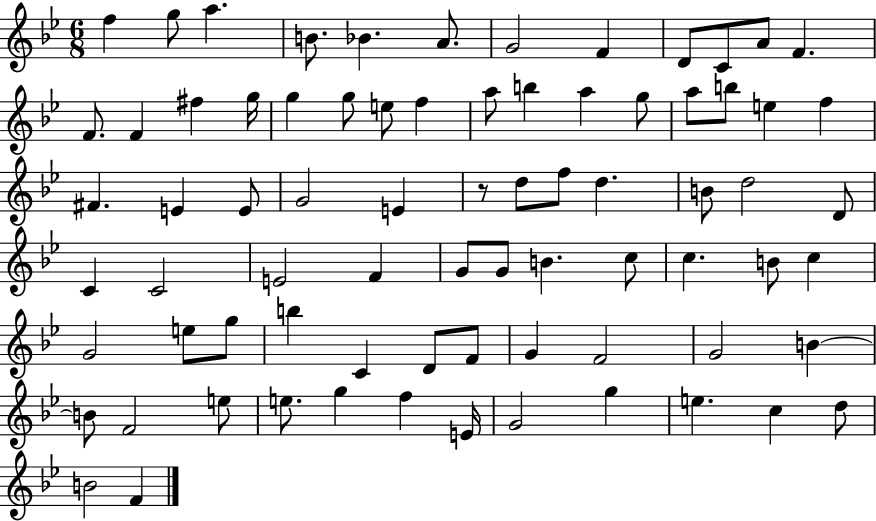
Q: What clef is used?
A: treble